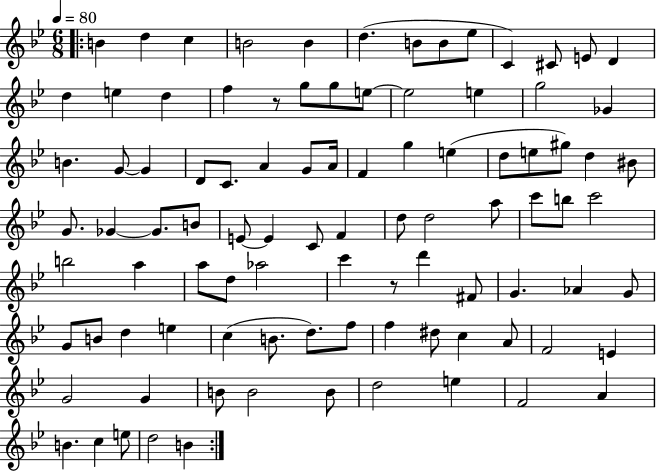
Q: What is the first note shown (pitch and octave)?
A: B4